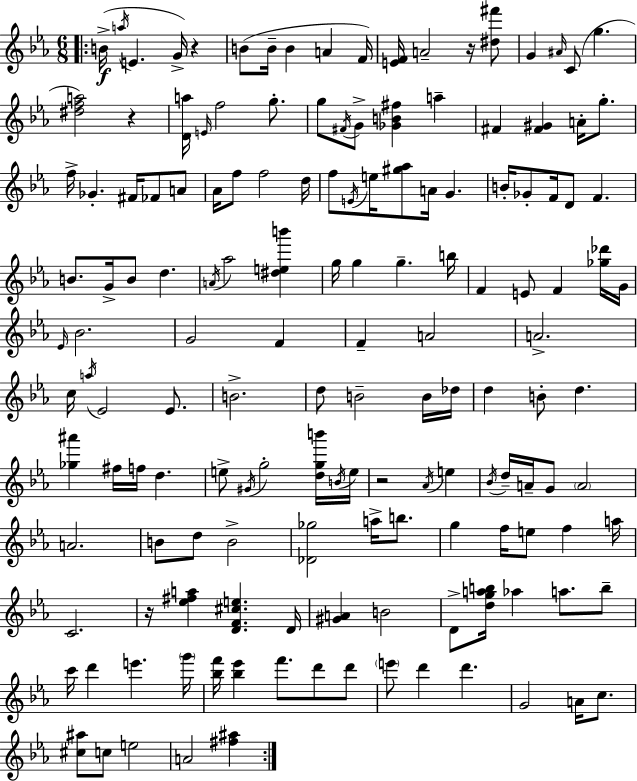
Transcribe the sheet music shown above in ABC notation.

X:1
T:
M:6/8
L:1/8
K:Cm
|: (!f!!accent!=B/2 {/=a/2} =E3 !accent!G/2) z2 | (=B !tenuto!=B/2 =B2 =A2 F/2) | [=EF]/2 !tenuto!=A4 z/2 [^d^f'] | G2 {^A/2} (C g3 |
[^df=a]4) z2 | [D=a]/2 {=E/2} f4 .g3/2 | g {/^F/2} !accent!G [_G=B^f]2 !tenuto!=a2 | ^F2 [^F^G]2 .=A/2 .=g3/2 |
!accent!f/2 ._G3 ^F/2 _F =A | A/2 f f4 d/2 | f {/=E/2} =e/2 [^ga] =A/2 =G3 | .=B/2 ._G F/2 D F3 |
=B3/2 !accent!G/2 =B d3 | {/=A/2} _a4 [^d=e=b']2 | g/2 g2 !tenuto!g3 =b/2 | F2 =E F2 [_g_d']/2 =G/2 |
{E/2} B6 | G4 F2 | !tenuto!F2 =A4 | !accent!=A6 |
c/2 {/=a/2} E4 E3/2 | !accent!=B6 | d !tenuto!=B4 =B/2 _d/2 | d2 .=B d3 |
[_g^a']2 ^f/2 =f/2 d3 | !accent!=e {/^G/2} .=g4 [d=g=b']/2 {/=B/2} =e/2 | z4 {/A/2} =e2 | {/B/2} !tenuto!d/2 !tenuto!=A/2 G =A4 |
=A6 | =B d !accent!=B4 | [_D_g]4 !accent!=a/2 =b3/2 | g2 f/2 =e f2 =a/2 |
C6 | z/2 [e^f=a]2 [D=F^c=e]3 D/2 | [^G=A]2 =B4 | !accent!D [dg=a=b]/2 _a2 =a3/2 !tenuto!=b |
c'/2 d'2 =e'3 g'/2 | [bf']/2 [be']2 f'3/2 d' d' | =e' d'2 d'3 | G4 =A/2 c3/2 |
[^c^a] =c =e4 | =A4 [^f^a]2 :|